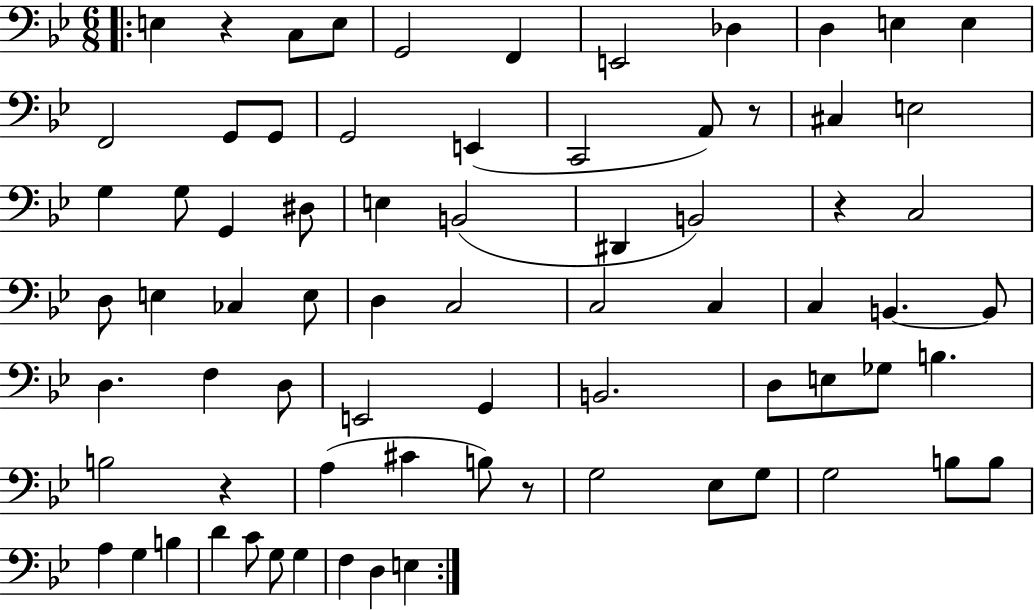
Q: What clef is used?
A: bass